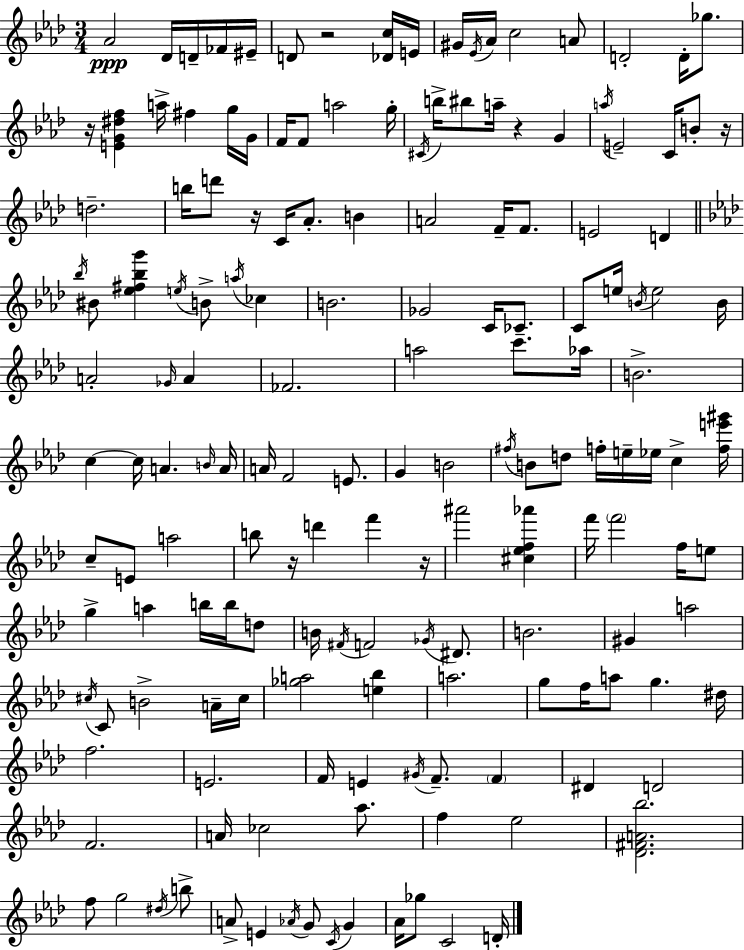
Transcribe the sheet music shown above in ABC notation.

X:1
T:
M:3/4
L:1/8
K:Ab
!ppp!A4 D/2 !tenuto!=D/2 _F/2 !tenuto!^E/2 | =D z4 [_Dc]/2 =E/2 | ^G/2 {/E/2} A/2 c4 =A | .=D4 .=D/2 _g3/2 |
z/2 [=EG^df]2 !accent!=a/2 ^f2 g/2 G/2 | F/2 F =a4 .g/2 | {/^C/2} !accent!=b/2 ^b !tenuto!=a/2 z2 G2 | {/=a/2} !tenuto!=E4 C/2 .=B z/2 |
!tenuto!=d6 | =b/2 =d' z/2 C/2 .A3/2 =B2 | =A4 !tenuto!F/2 F3/2 | =E4 =D2 ||
K:Fm
{/b/2} ^B [e^f_bg']2 {/=e/2} !accent!=B {/=a/2} _c2 | =B6 | _G4 C/2 !tenuto!_C3/2 | C =e/2 {/=B/2} =e4 =B/2 |
.=A4 {_G/2} =A2 | _F6 | =a4 c'3/2 _a/2 | !accent!=B6 |
c2- c/2 =A3 {=B/2} =A/2 | =A/2 F4 =E3/2 | G2 =B4 | {/^f/2} =B =d .=f/2 !tenuto!=e/2 _e/2 !accent!c2 [=f=e'^g']/2 |
!tenuto!c =E =a4 | =b z/2 =d'2 f'2 z/2 | ^a'4 [^cef_a']2 | f'/2 f'4 f/2 =e |
!accent!g2 =a2 =b/2 =b/2 =d | =B/2 {/^F/2} =F4 {/_G/2} ^D3/2 | =B6 | ^G2 =a4 |
{/^c/2} =C !accent!=B4 !tenuto!=A/2 ^c/2 | [_g=a]4 [=eb]2 | =a6 | g f/2 =a g3 ^d/2 |
f6 | =E6 | F/2 =E2 {/^G/2} !tenuto!F3/2 F2 | ^D2 =D4 |
F6 | =A/2 _c4 _a3/2 | f2 e4 | [D^F=Ab]6 |
f g4 {/^d/2} !accent!=b | !accent!=A =E2 {/_A/2} G {/C/2} G2 | A/2 _g C4 .=D/2 |]